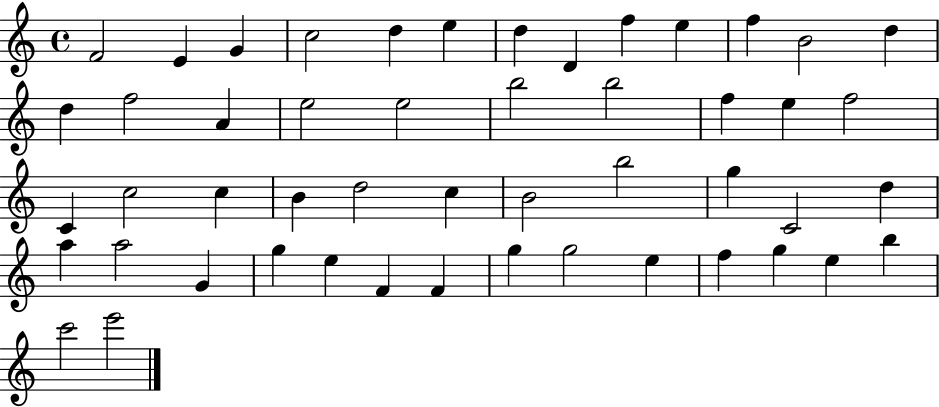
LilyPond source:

{
  \clef treble
  \time 4/4
  \defaultTimeSignature
  \key c \major
  f'2 e'4 g'4 | c''2 d''4 e''4 | d''4 d'4 f''4 e''4 | f''4 b'2 d''4 | \break d''4 f''2 a'4 | e''2 e''2 | b''2 b''2 | f''4 e''4 f''2 | \break c'4 c''2 c''4 | b'4 d''2 c''4 | b'2 b''2 | g''4 c'2 d''4 | \break a''4 a''2 g'4 | g''4 e''4 f'4 f'4 | g''4 g''2 e''4 | f''4 g''4 e''4 b''4 | \break c'''2 e'''2 | \bar "|."
}